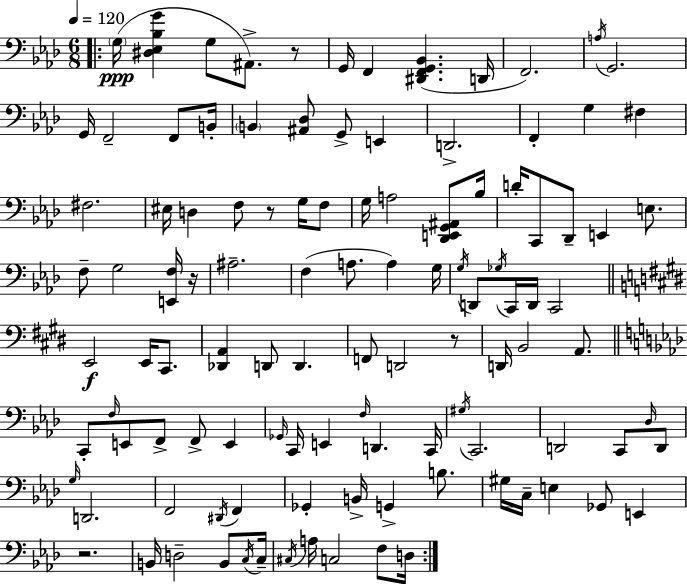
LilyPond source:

{
  \clef bass
  \numericTimeSignature
  \time 6/8
  \key aes \major
  \tempo 4 = 120
  \repeat volta 2 { \bar ".|:" \parenthesize g16(\ppp <dis ees bes g'>4 g8 ais,8.->) r8 | g,16 f,4 <dis, f, g, bes,>4.( d,16 | f,2.) | \acciaccatura { a16 } g,2. | \break g,16 f,2-- f,8 b,16-. | \parenthesize b,4 <ais, des>8 g,8-> e,4 | d,2.-> | f,4-. g4 fis4 | \break fis2. | eis16 d4 f8 r8 g16 f8 | g16 a2 <des, e, g, ais,>8 bes16 | d'16-. c,8 des,8-- e,4 e8. | \break f8-- g2 <e, f>16 r16 | ais2.-- | f4( a8. a4) g16 | \acciaccatura { g16 } d,8 \acciaccatura { ges16 } c,16 d,16 c,2 | \break \bar "||" \break \key e \major e,2\f e,16 cis,8. | <des, a,>4 d,8 d,4. | f,8 d,2 r8 | d,16 b,2 a,8. | \break \bar "||" \break \key aes \major c,8-. \grace { f16 } e,8 f,8-> f,8-> e,4 | \grace { ges,16 } c,16 e,4 \grace { f16 } d,4. c,16 | \acciaccatura { gis16 } c,2. | d,2 c,8 \grace { des16 } d,8 | \break \grace { g16 } d,2. | f,2 \acciaccatura { dis,16 } f,4 | ges,4-. b,16-> g,4-> b8. | gis16 c16-- e4 ges,8 e,4 | \break r2. | b,16 d2-- b,8 \acciaccatura { c16 } c16-- | \acciaccatura { cis16 } a16 c2 f8 d16 | }
}